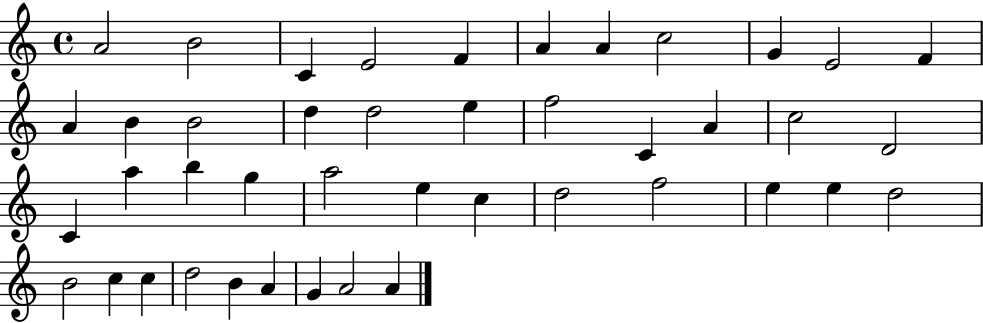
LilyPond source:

{
  \clef treble
  \time 4/4
  \defaultTimeSignature
  \key c \major
  a'2 b'2 | c'4 e'2 f'4 | a'4 a'4 c''2 | g'4 e'2 f'4 | \break a'4 b'4 b'2 | d''4 d''2 e''4 | f''2 c'4 a'4 | c''2 d'2 | \break c'4 a''4 b''4 g''4 | a''2 e''4 c''4 | d''2 f''2 | e''4 e''4 d''2 | \break b'2 c''4 c''4 | d''2 b'4 a'4 | g'4 a'2 a'4 | \bar "|."
}